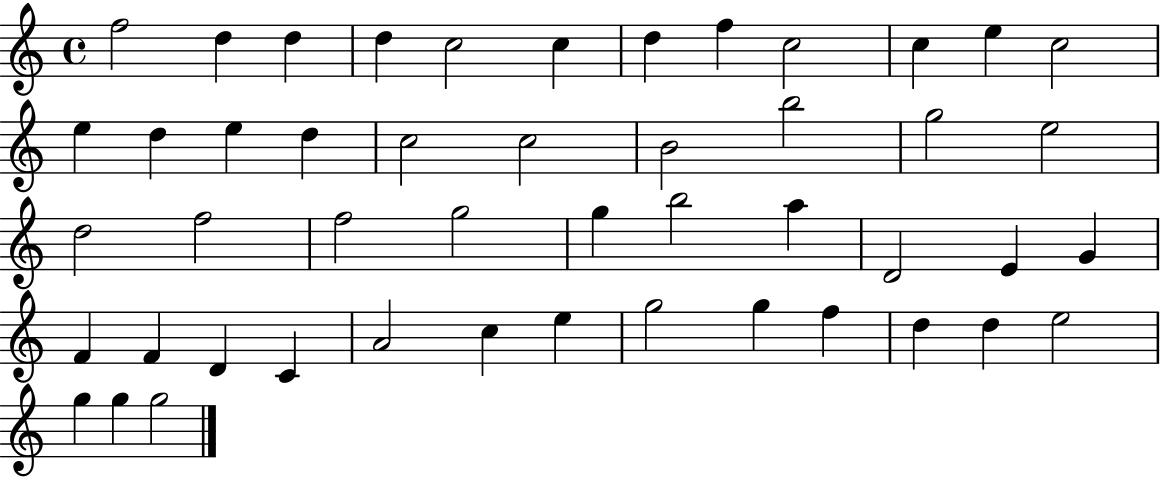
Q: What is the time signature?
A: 4/4